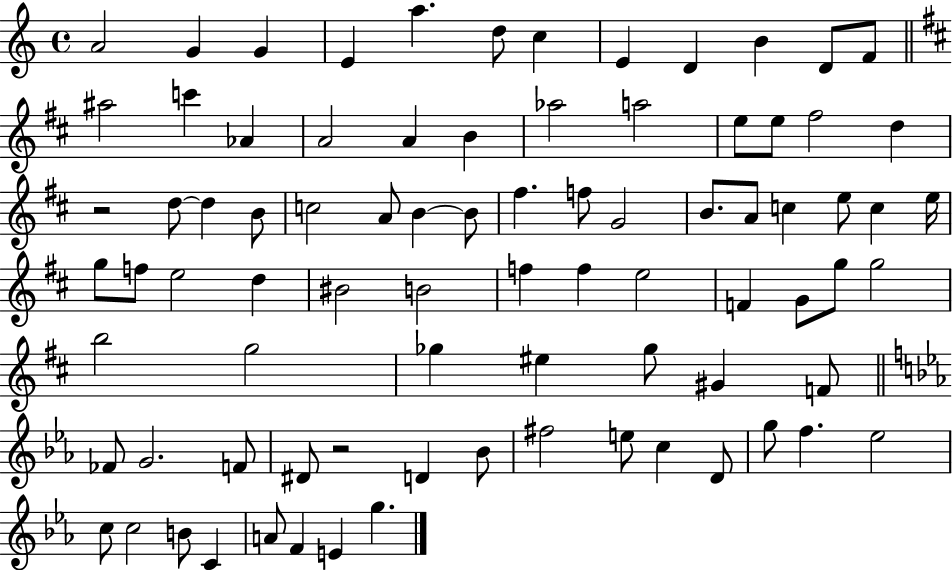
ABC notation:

X:1
T:
M:C
L:1/8
K:C
A4 G2 G2 | E2 a3 d c2 | E2 D2 B2 D F ||
K:D
^a4 =c'2 _A2 | A4 A2 B2 | _a4 =a4 | e e f4 d2 |
z4 d- d2 B | =c4 A B2- B | f3 =f G4 | B3/2 A =c2 e =c2 e/2 |
g =f e4 d2 | ^B4 =B4 | =f2 =f2 e4 | =F2 G g g4 |
b4 g4 | _g2 ^e2 _g ^G2 =F ||
K:Eb
_F G6 =F | ^D z4 =D2 B | ^f4 =e c2 D | g f3 e4 |
c c4 =B C2 | =A F2 =E2 g3 |]